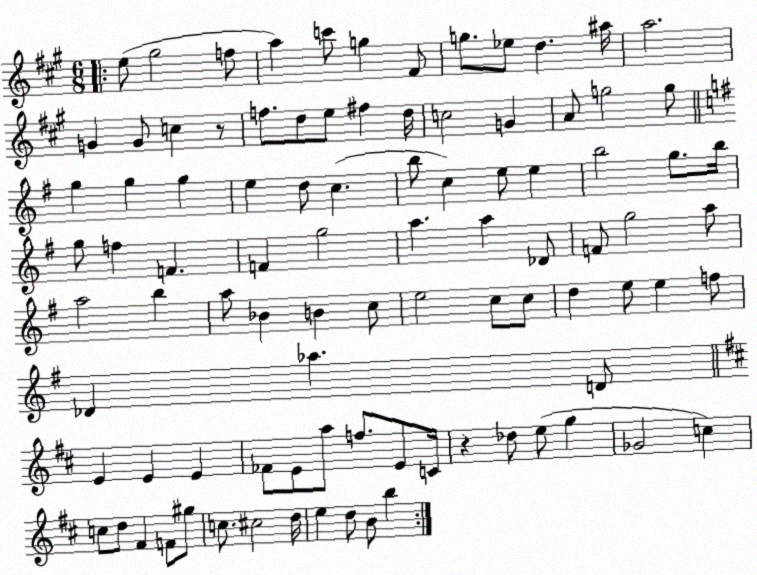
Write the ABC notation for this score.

X:1
T:
M:6/8
L:1/8
K:A
|: (e g4 =f | a2) =c' =g2 F | =g3/2 _e d3 ^a/2 | a6 |
=G2 =G =c2 z | =f3/2 d e ^f2 d/2 | =c4 =G2 | A =g4 =g ||
K:G
g2 g2 g2 | e2 d (c3 | b c2) e e2 | b4 g3/2 b/2 |
g =f2 =F3 | =F2 g4 | a3 a2 _D | =F g4 a |
a4 b2 | a _B2 =B2 c | e4 c c | d2 e e2 =f |
_D2 _a3 =D ||
K:D
E2 E2 E2 | _F E a =f3/2 E =C/2 | z2 _d (e g2 | _G4 =c2) |
=c d F2 =F ^g | =c3/2 ^c4 d/2 | e2 d B b2 :|